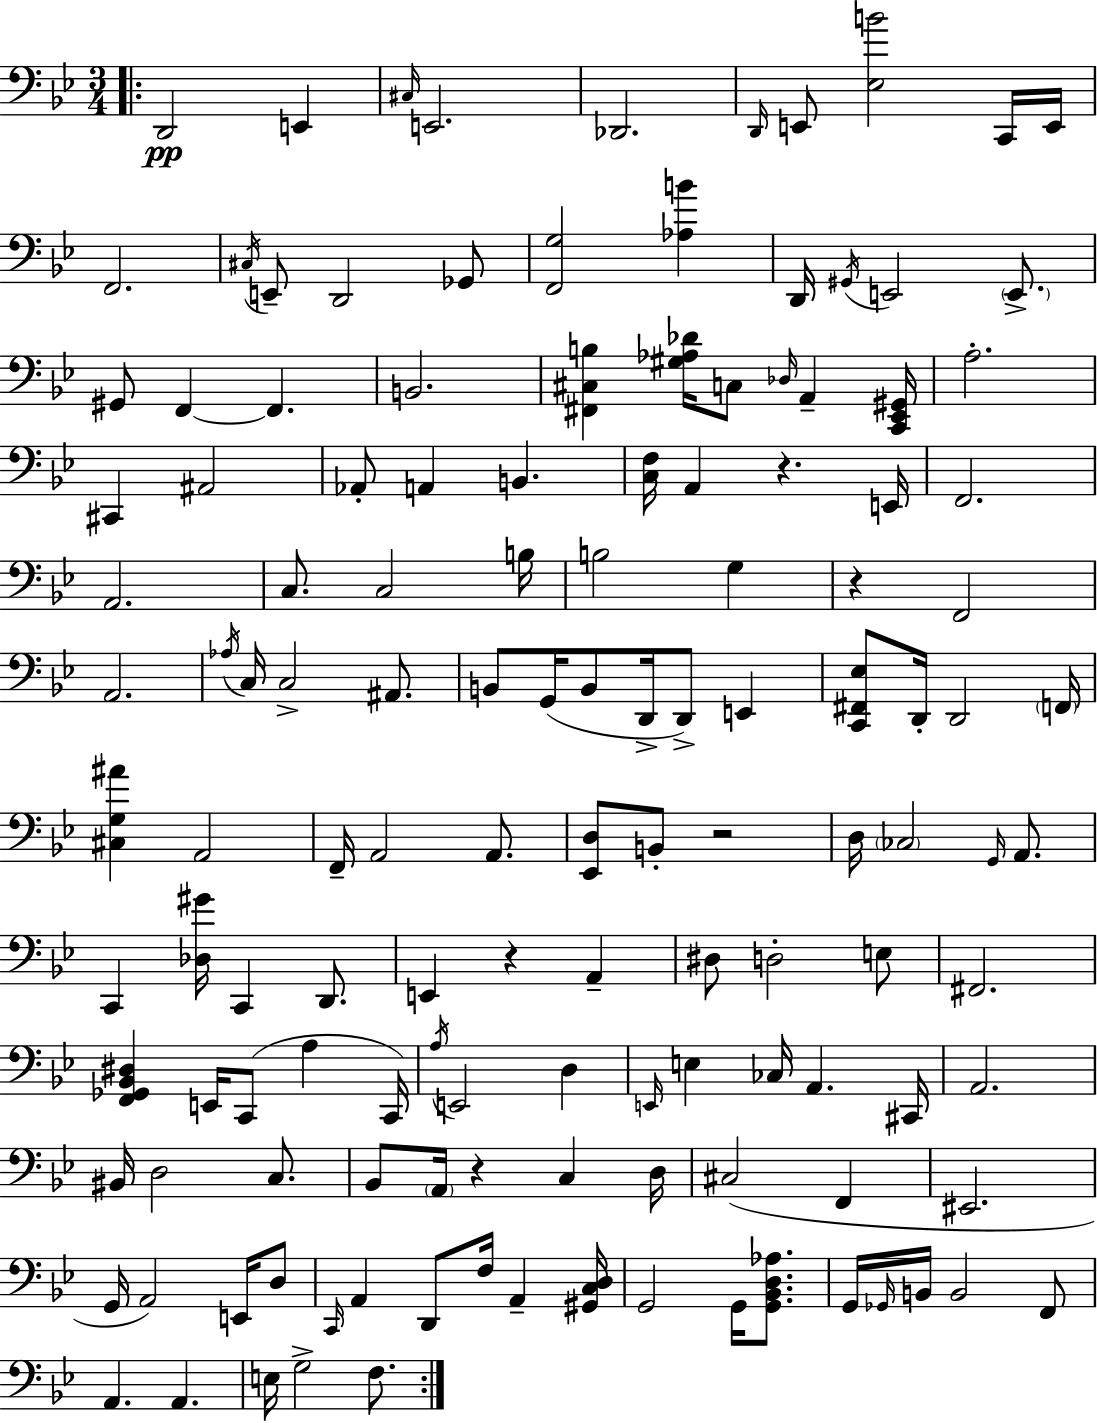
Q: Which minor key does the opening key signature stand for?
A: G minor